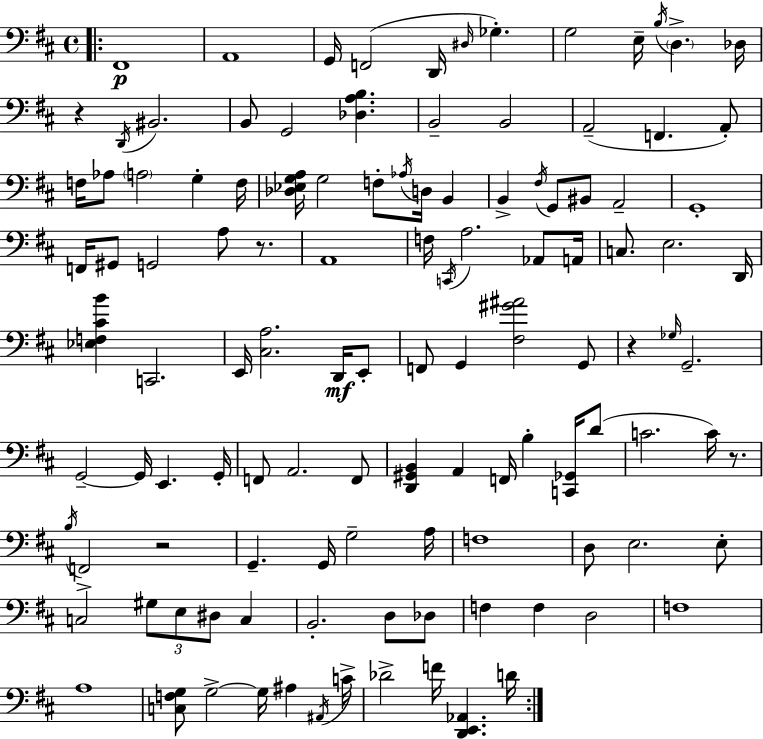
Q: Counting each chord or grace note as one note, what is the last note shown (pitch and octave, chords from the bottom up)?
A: D4